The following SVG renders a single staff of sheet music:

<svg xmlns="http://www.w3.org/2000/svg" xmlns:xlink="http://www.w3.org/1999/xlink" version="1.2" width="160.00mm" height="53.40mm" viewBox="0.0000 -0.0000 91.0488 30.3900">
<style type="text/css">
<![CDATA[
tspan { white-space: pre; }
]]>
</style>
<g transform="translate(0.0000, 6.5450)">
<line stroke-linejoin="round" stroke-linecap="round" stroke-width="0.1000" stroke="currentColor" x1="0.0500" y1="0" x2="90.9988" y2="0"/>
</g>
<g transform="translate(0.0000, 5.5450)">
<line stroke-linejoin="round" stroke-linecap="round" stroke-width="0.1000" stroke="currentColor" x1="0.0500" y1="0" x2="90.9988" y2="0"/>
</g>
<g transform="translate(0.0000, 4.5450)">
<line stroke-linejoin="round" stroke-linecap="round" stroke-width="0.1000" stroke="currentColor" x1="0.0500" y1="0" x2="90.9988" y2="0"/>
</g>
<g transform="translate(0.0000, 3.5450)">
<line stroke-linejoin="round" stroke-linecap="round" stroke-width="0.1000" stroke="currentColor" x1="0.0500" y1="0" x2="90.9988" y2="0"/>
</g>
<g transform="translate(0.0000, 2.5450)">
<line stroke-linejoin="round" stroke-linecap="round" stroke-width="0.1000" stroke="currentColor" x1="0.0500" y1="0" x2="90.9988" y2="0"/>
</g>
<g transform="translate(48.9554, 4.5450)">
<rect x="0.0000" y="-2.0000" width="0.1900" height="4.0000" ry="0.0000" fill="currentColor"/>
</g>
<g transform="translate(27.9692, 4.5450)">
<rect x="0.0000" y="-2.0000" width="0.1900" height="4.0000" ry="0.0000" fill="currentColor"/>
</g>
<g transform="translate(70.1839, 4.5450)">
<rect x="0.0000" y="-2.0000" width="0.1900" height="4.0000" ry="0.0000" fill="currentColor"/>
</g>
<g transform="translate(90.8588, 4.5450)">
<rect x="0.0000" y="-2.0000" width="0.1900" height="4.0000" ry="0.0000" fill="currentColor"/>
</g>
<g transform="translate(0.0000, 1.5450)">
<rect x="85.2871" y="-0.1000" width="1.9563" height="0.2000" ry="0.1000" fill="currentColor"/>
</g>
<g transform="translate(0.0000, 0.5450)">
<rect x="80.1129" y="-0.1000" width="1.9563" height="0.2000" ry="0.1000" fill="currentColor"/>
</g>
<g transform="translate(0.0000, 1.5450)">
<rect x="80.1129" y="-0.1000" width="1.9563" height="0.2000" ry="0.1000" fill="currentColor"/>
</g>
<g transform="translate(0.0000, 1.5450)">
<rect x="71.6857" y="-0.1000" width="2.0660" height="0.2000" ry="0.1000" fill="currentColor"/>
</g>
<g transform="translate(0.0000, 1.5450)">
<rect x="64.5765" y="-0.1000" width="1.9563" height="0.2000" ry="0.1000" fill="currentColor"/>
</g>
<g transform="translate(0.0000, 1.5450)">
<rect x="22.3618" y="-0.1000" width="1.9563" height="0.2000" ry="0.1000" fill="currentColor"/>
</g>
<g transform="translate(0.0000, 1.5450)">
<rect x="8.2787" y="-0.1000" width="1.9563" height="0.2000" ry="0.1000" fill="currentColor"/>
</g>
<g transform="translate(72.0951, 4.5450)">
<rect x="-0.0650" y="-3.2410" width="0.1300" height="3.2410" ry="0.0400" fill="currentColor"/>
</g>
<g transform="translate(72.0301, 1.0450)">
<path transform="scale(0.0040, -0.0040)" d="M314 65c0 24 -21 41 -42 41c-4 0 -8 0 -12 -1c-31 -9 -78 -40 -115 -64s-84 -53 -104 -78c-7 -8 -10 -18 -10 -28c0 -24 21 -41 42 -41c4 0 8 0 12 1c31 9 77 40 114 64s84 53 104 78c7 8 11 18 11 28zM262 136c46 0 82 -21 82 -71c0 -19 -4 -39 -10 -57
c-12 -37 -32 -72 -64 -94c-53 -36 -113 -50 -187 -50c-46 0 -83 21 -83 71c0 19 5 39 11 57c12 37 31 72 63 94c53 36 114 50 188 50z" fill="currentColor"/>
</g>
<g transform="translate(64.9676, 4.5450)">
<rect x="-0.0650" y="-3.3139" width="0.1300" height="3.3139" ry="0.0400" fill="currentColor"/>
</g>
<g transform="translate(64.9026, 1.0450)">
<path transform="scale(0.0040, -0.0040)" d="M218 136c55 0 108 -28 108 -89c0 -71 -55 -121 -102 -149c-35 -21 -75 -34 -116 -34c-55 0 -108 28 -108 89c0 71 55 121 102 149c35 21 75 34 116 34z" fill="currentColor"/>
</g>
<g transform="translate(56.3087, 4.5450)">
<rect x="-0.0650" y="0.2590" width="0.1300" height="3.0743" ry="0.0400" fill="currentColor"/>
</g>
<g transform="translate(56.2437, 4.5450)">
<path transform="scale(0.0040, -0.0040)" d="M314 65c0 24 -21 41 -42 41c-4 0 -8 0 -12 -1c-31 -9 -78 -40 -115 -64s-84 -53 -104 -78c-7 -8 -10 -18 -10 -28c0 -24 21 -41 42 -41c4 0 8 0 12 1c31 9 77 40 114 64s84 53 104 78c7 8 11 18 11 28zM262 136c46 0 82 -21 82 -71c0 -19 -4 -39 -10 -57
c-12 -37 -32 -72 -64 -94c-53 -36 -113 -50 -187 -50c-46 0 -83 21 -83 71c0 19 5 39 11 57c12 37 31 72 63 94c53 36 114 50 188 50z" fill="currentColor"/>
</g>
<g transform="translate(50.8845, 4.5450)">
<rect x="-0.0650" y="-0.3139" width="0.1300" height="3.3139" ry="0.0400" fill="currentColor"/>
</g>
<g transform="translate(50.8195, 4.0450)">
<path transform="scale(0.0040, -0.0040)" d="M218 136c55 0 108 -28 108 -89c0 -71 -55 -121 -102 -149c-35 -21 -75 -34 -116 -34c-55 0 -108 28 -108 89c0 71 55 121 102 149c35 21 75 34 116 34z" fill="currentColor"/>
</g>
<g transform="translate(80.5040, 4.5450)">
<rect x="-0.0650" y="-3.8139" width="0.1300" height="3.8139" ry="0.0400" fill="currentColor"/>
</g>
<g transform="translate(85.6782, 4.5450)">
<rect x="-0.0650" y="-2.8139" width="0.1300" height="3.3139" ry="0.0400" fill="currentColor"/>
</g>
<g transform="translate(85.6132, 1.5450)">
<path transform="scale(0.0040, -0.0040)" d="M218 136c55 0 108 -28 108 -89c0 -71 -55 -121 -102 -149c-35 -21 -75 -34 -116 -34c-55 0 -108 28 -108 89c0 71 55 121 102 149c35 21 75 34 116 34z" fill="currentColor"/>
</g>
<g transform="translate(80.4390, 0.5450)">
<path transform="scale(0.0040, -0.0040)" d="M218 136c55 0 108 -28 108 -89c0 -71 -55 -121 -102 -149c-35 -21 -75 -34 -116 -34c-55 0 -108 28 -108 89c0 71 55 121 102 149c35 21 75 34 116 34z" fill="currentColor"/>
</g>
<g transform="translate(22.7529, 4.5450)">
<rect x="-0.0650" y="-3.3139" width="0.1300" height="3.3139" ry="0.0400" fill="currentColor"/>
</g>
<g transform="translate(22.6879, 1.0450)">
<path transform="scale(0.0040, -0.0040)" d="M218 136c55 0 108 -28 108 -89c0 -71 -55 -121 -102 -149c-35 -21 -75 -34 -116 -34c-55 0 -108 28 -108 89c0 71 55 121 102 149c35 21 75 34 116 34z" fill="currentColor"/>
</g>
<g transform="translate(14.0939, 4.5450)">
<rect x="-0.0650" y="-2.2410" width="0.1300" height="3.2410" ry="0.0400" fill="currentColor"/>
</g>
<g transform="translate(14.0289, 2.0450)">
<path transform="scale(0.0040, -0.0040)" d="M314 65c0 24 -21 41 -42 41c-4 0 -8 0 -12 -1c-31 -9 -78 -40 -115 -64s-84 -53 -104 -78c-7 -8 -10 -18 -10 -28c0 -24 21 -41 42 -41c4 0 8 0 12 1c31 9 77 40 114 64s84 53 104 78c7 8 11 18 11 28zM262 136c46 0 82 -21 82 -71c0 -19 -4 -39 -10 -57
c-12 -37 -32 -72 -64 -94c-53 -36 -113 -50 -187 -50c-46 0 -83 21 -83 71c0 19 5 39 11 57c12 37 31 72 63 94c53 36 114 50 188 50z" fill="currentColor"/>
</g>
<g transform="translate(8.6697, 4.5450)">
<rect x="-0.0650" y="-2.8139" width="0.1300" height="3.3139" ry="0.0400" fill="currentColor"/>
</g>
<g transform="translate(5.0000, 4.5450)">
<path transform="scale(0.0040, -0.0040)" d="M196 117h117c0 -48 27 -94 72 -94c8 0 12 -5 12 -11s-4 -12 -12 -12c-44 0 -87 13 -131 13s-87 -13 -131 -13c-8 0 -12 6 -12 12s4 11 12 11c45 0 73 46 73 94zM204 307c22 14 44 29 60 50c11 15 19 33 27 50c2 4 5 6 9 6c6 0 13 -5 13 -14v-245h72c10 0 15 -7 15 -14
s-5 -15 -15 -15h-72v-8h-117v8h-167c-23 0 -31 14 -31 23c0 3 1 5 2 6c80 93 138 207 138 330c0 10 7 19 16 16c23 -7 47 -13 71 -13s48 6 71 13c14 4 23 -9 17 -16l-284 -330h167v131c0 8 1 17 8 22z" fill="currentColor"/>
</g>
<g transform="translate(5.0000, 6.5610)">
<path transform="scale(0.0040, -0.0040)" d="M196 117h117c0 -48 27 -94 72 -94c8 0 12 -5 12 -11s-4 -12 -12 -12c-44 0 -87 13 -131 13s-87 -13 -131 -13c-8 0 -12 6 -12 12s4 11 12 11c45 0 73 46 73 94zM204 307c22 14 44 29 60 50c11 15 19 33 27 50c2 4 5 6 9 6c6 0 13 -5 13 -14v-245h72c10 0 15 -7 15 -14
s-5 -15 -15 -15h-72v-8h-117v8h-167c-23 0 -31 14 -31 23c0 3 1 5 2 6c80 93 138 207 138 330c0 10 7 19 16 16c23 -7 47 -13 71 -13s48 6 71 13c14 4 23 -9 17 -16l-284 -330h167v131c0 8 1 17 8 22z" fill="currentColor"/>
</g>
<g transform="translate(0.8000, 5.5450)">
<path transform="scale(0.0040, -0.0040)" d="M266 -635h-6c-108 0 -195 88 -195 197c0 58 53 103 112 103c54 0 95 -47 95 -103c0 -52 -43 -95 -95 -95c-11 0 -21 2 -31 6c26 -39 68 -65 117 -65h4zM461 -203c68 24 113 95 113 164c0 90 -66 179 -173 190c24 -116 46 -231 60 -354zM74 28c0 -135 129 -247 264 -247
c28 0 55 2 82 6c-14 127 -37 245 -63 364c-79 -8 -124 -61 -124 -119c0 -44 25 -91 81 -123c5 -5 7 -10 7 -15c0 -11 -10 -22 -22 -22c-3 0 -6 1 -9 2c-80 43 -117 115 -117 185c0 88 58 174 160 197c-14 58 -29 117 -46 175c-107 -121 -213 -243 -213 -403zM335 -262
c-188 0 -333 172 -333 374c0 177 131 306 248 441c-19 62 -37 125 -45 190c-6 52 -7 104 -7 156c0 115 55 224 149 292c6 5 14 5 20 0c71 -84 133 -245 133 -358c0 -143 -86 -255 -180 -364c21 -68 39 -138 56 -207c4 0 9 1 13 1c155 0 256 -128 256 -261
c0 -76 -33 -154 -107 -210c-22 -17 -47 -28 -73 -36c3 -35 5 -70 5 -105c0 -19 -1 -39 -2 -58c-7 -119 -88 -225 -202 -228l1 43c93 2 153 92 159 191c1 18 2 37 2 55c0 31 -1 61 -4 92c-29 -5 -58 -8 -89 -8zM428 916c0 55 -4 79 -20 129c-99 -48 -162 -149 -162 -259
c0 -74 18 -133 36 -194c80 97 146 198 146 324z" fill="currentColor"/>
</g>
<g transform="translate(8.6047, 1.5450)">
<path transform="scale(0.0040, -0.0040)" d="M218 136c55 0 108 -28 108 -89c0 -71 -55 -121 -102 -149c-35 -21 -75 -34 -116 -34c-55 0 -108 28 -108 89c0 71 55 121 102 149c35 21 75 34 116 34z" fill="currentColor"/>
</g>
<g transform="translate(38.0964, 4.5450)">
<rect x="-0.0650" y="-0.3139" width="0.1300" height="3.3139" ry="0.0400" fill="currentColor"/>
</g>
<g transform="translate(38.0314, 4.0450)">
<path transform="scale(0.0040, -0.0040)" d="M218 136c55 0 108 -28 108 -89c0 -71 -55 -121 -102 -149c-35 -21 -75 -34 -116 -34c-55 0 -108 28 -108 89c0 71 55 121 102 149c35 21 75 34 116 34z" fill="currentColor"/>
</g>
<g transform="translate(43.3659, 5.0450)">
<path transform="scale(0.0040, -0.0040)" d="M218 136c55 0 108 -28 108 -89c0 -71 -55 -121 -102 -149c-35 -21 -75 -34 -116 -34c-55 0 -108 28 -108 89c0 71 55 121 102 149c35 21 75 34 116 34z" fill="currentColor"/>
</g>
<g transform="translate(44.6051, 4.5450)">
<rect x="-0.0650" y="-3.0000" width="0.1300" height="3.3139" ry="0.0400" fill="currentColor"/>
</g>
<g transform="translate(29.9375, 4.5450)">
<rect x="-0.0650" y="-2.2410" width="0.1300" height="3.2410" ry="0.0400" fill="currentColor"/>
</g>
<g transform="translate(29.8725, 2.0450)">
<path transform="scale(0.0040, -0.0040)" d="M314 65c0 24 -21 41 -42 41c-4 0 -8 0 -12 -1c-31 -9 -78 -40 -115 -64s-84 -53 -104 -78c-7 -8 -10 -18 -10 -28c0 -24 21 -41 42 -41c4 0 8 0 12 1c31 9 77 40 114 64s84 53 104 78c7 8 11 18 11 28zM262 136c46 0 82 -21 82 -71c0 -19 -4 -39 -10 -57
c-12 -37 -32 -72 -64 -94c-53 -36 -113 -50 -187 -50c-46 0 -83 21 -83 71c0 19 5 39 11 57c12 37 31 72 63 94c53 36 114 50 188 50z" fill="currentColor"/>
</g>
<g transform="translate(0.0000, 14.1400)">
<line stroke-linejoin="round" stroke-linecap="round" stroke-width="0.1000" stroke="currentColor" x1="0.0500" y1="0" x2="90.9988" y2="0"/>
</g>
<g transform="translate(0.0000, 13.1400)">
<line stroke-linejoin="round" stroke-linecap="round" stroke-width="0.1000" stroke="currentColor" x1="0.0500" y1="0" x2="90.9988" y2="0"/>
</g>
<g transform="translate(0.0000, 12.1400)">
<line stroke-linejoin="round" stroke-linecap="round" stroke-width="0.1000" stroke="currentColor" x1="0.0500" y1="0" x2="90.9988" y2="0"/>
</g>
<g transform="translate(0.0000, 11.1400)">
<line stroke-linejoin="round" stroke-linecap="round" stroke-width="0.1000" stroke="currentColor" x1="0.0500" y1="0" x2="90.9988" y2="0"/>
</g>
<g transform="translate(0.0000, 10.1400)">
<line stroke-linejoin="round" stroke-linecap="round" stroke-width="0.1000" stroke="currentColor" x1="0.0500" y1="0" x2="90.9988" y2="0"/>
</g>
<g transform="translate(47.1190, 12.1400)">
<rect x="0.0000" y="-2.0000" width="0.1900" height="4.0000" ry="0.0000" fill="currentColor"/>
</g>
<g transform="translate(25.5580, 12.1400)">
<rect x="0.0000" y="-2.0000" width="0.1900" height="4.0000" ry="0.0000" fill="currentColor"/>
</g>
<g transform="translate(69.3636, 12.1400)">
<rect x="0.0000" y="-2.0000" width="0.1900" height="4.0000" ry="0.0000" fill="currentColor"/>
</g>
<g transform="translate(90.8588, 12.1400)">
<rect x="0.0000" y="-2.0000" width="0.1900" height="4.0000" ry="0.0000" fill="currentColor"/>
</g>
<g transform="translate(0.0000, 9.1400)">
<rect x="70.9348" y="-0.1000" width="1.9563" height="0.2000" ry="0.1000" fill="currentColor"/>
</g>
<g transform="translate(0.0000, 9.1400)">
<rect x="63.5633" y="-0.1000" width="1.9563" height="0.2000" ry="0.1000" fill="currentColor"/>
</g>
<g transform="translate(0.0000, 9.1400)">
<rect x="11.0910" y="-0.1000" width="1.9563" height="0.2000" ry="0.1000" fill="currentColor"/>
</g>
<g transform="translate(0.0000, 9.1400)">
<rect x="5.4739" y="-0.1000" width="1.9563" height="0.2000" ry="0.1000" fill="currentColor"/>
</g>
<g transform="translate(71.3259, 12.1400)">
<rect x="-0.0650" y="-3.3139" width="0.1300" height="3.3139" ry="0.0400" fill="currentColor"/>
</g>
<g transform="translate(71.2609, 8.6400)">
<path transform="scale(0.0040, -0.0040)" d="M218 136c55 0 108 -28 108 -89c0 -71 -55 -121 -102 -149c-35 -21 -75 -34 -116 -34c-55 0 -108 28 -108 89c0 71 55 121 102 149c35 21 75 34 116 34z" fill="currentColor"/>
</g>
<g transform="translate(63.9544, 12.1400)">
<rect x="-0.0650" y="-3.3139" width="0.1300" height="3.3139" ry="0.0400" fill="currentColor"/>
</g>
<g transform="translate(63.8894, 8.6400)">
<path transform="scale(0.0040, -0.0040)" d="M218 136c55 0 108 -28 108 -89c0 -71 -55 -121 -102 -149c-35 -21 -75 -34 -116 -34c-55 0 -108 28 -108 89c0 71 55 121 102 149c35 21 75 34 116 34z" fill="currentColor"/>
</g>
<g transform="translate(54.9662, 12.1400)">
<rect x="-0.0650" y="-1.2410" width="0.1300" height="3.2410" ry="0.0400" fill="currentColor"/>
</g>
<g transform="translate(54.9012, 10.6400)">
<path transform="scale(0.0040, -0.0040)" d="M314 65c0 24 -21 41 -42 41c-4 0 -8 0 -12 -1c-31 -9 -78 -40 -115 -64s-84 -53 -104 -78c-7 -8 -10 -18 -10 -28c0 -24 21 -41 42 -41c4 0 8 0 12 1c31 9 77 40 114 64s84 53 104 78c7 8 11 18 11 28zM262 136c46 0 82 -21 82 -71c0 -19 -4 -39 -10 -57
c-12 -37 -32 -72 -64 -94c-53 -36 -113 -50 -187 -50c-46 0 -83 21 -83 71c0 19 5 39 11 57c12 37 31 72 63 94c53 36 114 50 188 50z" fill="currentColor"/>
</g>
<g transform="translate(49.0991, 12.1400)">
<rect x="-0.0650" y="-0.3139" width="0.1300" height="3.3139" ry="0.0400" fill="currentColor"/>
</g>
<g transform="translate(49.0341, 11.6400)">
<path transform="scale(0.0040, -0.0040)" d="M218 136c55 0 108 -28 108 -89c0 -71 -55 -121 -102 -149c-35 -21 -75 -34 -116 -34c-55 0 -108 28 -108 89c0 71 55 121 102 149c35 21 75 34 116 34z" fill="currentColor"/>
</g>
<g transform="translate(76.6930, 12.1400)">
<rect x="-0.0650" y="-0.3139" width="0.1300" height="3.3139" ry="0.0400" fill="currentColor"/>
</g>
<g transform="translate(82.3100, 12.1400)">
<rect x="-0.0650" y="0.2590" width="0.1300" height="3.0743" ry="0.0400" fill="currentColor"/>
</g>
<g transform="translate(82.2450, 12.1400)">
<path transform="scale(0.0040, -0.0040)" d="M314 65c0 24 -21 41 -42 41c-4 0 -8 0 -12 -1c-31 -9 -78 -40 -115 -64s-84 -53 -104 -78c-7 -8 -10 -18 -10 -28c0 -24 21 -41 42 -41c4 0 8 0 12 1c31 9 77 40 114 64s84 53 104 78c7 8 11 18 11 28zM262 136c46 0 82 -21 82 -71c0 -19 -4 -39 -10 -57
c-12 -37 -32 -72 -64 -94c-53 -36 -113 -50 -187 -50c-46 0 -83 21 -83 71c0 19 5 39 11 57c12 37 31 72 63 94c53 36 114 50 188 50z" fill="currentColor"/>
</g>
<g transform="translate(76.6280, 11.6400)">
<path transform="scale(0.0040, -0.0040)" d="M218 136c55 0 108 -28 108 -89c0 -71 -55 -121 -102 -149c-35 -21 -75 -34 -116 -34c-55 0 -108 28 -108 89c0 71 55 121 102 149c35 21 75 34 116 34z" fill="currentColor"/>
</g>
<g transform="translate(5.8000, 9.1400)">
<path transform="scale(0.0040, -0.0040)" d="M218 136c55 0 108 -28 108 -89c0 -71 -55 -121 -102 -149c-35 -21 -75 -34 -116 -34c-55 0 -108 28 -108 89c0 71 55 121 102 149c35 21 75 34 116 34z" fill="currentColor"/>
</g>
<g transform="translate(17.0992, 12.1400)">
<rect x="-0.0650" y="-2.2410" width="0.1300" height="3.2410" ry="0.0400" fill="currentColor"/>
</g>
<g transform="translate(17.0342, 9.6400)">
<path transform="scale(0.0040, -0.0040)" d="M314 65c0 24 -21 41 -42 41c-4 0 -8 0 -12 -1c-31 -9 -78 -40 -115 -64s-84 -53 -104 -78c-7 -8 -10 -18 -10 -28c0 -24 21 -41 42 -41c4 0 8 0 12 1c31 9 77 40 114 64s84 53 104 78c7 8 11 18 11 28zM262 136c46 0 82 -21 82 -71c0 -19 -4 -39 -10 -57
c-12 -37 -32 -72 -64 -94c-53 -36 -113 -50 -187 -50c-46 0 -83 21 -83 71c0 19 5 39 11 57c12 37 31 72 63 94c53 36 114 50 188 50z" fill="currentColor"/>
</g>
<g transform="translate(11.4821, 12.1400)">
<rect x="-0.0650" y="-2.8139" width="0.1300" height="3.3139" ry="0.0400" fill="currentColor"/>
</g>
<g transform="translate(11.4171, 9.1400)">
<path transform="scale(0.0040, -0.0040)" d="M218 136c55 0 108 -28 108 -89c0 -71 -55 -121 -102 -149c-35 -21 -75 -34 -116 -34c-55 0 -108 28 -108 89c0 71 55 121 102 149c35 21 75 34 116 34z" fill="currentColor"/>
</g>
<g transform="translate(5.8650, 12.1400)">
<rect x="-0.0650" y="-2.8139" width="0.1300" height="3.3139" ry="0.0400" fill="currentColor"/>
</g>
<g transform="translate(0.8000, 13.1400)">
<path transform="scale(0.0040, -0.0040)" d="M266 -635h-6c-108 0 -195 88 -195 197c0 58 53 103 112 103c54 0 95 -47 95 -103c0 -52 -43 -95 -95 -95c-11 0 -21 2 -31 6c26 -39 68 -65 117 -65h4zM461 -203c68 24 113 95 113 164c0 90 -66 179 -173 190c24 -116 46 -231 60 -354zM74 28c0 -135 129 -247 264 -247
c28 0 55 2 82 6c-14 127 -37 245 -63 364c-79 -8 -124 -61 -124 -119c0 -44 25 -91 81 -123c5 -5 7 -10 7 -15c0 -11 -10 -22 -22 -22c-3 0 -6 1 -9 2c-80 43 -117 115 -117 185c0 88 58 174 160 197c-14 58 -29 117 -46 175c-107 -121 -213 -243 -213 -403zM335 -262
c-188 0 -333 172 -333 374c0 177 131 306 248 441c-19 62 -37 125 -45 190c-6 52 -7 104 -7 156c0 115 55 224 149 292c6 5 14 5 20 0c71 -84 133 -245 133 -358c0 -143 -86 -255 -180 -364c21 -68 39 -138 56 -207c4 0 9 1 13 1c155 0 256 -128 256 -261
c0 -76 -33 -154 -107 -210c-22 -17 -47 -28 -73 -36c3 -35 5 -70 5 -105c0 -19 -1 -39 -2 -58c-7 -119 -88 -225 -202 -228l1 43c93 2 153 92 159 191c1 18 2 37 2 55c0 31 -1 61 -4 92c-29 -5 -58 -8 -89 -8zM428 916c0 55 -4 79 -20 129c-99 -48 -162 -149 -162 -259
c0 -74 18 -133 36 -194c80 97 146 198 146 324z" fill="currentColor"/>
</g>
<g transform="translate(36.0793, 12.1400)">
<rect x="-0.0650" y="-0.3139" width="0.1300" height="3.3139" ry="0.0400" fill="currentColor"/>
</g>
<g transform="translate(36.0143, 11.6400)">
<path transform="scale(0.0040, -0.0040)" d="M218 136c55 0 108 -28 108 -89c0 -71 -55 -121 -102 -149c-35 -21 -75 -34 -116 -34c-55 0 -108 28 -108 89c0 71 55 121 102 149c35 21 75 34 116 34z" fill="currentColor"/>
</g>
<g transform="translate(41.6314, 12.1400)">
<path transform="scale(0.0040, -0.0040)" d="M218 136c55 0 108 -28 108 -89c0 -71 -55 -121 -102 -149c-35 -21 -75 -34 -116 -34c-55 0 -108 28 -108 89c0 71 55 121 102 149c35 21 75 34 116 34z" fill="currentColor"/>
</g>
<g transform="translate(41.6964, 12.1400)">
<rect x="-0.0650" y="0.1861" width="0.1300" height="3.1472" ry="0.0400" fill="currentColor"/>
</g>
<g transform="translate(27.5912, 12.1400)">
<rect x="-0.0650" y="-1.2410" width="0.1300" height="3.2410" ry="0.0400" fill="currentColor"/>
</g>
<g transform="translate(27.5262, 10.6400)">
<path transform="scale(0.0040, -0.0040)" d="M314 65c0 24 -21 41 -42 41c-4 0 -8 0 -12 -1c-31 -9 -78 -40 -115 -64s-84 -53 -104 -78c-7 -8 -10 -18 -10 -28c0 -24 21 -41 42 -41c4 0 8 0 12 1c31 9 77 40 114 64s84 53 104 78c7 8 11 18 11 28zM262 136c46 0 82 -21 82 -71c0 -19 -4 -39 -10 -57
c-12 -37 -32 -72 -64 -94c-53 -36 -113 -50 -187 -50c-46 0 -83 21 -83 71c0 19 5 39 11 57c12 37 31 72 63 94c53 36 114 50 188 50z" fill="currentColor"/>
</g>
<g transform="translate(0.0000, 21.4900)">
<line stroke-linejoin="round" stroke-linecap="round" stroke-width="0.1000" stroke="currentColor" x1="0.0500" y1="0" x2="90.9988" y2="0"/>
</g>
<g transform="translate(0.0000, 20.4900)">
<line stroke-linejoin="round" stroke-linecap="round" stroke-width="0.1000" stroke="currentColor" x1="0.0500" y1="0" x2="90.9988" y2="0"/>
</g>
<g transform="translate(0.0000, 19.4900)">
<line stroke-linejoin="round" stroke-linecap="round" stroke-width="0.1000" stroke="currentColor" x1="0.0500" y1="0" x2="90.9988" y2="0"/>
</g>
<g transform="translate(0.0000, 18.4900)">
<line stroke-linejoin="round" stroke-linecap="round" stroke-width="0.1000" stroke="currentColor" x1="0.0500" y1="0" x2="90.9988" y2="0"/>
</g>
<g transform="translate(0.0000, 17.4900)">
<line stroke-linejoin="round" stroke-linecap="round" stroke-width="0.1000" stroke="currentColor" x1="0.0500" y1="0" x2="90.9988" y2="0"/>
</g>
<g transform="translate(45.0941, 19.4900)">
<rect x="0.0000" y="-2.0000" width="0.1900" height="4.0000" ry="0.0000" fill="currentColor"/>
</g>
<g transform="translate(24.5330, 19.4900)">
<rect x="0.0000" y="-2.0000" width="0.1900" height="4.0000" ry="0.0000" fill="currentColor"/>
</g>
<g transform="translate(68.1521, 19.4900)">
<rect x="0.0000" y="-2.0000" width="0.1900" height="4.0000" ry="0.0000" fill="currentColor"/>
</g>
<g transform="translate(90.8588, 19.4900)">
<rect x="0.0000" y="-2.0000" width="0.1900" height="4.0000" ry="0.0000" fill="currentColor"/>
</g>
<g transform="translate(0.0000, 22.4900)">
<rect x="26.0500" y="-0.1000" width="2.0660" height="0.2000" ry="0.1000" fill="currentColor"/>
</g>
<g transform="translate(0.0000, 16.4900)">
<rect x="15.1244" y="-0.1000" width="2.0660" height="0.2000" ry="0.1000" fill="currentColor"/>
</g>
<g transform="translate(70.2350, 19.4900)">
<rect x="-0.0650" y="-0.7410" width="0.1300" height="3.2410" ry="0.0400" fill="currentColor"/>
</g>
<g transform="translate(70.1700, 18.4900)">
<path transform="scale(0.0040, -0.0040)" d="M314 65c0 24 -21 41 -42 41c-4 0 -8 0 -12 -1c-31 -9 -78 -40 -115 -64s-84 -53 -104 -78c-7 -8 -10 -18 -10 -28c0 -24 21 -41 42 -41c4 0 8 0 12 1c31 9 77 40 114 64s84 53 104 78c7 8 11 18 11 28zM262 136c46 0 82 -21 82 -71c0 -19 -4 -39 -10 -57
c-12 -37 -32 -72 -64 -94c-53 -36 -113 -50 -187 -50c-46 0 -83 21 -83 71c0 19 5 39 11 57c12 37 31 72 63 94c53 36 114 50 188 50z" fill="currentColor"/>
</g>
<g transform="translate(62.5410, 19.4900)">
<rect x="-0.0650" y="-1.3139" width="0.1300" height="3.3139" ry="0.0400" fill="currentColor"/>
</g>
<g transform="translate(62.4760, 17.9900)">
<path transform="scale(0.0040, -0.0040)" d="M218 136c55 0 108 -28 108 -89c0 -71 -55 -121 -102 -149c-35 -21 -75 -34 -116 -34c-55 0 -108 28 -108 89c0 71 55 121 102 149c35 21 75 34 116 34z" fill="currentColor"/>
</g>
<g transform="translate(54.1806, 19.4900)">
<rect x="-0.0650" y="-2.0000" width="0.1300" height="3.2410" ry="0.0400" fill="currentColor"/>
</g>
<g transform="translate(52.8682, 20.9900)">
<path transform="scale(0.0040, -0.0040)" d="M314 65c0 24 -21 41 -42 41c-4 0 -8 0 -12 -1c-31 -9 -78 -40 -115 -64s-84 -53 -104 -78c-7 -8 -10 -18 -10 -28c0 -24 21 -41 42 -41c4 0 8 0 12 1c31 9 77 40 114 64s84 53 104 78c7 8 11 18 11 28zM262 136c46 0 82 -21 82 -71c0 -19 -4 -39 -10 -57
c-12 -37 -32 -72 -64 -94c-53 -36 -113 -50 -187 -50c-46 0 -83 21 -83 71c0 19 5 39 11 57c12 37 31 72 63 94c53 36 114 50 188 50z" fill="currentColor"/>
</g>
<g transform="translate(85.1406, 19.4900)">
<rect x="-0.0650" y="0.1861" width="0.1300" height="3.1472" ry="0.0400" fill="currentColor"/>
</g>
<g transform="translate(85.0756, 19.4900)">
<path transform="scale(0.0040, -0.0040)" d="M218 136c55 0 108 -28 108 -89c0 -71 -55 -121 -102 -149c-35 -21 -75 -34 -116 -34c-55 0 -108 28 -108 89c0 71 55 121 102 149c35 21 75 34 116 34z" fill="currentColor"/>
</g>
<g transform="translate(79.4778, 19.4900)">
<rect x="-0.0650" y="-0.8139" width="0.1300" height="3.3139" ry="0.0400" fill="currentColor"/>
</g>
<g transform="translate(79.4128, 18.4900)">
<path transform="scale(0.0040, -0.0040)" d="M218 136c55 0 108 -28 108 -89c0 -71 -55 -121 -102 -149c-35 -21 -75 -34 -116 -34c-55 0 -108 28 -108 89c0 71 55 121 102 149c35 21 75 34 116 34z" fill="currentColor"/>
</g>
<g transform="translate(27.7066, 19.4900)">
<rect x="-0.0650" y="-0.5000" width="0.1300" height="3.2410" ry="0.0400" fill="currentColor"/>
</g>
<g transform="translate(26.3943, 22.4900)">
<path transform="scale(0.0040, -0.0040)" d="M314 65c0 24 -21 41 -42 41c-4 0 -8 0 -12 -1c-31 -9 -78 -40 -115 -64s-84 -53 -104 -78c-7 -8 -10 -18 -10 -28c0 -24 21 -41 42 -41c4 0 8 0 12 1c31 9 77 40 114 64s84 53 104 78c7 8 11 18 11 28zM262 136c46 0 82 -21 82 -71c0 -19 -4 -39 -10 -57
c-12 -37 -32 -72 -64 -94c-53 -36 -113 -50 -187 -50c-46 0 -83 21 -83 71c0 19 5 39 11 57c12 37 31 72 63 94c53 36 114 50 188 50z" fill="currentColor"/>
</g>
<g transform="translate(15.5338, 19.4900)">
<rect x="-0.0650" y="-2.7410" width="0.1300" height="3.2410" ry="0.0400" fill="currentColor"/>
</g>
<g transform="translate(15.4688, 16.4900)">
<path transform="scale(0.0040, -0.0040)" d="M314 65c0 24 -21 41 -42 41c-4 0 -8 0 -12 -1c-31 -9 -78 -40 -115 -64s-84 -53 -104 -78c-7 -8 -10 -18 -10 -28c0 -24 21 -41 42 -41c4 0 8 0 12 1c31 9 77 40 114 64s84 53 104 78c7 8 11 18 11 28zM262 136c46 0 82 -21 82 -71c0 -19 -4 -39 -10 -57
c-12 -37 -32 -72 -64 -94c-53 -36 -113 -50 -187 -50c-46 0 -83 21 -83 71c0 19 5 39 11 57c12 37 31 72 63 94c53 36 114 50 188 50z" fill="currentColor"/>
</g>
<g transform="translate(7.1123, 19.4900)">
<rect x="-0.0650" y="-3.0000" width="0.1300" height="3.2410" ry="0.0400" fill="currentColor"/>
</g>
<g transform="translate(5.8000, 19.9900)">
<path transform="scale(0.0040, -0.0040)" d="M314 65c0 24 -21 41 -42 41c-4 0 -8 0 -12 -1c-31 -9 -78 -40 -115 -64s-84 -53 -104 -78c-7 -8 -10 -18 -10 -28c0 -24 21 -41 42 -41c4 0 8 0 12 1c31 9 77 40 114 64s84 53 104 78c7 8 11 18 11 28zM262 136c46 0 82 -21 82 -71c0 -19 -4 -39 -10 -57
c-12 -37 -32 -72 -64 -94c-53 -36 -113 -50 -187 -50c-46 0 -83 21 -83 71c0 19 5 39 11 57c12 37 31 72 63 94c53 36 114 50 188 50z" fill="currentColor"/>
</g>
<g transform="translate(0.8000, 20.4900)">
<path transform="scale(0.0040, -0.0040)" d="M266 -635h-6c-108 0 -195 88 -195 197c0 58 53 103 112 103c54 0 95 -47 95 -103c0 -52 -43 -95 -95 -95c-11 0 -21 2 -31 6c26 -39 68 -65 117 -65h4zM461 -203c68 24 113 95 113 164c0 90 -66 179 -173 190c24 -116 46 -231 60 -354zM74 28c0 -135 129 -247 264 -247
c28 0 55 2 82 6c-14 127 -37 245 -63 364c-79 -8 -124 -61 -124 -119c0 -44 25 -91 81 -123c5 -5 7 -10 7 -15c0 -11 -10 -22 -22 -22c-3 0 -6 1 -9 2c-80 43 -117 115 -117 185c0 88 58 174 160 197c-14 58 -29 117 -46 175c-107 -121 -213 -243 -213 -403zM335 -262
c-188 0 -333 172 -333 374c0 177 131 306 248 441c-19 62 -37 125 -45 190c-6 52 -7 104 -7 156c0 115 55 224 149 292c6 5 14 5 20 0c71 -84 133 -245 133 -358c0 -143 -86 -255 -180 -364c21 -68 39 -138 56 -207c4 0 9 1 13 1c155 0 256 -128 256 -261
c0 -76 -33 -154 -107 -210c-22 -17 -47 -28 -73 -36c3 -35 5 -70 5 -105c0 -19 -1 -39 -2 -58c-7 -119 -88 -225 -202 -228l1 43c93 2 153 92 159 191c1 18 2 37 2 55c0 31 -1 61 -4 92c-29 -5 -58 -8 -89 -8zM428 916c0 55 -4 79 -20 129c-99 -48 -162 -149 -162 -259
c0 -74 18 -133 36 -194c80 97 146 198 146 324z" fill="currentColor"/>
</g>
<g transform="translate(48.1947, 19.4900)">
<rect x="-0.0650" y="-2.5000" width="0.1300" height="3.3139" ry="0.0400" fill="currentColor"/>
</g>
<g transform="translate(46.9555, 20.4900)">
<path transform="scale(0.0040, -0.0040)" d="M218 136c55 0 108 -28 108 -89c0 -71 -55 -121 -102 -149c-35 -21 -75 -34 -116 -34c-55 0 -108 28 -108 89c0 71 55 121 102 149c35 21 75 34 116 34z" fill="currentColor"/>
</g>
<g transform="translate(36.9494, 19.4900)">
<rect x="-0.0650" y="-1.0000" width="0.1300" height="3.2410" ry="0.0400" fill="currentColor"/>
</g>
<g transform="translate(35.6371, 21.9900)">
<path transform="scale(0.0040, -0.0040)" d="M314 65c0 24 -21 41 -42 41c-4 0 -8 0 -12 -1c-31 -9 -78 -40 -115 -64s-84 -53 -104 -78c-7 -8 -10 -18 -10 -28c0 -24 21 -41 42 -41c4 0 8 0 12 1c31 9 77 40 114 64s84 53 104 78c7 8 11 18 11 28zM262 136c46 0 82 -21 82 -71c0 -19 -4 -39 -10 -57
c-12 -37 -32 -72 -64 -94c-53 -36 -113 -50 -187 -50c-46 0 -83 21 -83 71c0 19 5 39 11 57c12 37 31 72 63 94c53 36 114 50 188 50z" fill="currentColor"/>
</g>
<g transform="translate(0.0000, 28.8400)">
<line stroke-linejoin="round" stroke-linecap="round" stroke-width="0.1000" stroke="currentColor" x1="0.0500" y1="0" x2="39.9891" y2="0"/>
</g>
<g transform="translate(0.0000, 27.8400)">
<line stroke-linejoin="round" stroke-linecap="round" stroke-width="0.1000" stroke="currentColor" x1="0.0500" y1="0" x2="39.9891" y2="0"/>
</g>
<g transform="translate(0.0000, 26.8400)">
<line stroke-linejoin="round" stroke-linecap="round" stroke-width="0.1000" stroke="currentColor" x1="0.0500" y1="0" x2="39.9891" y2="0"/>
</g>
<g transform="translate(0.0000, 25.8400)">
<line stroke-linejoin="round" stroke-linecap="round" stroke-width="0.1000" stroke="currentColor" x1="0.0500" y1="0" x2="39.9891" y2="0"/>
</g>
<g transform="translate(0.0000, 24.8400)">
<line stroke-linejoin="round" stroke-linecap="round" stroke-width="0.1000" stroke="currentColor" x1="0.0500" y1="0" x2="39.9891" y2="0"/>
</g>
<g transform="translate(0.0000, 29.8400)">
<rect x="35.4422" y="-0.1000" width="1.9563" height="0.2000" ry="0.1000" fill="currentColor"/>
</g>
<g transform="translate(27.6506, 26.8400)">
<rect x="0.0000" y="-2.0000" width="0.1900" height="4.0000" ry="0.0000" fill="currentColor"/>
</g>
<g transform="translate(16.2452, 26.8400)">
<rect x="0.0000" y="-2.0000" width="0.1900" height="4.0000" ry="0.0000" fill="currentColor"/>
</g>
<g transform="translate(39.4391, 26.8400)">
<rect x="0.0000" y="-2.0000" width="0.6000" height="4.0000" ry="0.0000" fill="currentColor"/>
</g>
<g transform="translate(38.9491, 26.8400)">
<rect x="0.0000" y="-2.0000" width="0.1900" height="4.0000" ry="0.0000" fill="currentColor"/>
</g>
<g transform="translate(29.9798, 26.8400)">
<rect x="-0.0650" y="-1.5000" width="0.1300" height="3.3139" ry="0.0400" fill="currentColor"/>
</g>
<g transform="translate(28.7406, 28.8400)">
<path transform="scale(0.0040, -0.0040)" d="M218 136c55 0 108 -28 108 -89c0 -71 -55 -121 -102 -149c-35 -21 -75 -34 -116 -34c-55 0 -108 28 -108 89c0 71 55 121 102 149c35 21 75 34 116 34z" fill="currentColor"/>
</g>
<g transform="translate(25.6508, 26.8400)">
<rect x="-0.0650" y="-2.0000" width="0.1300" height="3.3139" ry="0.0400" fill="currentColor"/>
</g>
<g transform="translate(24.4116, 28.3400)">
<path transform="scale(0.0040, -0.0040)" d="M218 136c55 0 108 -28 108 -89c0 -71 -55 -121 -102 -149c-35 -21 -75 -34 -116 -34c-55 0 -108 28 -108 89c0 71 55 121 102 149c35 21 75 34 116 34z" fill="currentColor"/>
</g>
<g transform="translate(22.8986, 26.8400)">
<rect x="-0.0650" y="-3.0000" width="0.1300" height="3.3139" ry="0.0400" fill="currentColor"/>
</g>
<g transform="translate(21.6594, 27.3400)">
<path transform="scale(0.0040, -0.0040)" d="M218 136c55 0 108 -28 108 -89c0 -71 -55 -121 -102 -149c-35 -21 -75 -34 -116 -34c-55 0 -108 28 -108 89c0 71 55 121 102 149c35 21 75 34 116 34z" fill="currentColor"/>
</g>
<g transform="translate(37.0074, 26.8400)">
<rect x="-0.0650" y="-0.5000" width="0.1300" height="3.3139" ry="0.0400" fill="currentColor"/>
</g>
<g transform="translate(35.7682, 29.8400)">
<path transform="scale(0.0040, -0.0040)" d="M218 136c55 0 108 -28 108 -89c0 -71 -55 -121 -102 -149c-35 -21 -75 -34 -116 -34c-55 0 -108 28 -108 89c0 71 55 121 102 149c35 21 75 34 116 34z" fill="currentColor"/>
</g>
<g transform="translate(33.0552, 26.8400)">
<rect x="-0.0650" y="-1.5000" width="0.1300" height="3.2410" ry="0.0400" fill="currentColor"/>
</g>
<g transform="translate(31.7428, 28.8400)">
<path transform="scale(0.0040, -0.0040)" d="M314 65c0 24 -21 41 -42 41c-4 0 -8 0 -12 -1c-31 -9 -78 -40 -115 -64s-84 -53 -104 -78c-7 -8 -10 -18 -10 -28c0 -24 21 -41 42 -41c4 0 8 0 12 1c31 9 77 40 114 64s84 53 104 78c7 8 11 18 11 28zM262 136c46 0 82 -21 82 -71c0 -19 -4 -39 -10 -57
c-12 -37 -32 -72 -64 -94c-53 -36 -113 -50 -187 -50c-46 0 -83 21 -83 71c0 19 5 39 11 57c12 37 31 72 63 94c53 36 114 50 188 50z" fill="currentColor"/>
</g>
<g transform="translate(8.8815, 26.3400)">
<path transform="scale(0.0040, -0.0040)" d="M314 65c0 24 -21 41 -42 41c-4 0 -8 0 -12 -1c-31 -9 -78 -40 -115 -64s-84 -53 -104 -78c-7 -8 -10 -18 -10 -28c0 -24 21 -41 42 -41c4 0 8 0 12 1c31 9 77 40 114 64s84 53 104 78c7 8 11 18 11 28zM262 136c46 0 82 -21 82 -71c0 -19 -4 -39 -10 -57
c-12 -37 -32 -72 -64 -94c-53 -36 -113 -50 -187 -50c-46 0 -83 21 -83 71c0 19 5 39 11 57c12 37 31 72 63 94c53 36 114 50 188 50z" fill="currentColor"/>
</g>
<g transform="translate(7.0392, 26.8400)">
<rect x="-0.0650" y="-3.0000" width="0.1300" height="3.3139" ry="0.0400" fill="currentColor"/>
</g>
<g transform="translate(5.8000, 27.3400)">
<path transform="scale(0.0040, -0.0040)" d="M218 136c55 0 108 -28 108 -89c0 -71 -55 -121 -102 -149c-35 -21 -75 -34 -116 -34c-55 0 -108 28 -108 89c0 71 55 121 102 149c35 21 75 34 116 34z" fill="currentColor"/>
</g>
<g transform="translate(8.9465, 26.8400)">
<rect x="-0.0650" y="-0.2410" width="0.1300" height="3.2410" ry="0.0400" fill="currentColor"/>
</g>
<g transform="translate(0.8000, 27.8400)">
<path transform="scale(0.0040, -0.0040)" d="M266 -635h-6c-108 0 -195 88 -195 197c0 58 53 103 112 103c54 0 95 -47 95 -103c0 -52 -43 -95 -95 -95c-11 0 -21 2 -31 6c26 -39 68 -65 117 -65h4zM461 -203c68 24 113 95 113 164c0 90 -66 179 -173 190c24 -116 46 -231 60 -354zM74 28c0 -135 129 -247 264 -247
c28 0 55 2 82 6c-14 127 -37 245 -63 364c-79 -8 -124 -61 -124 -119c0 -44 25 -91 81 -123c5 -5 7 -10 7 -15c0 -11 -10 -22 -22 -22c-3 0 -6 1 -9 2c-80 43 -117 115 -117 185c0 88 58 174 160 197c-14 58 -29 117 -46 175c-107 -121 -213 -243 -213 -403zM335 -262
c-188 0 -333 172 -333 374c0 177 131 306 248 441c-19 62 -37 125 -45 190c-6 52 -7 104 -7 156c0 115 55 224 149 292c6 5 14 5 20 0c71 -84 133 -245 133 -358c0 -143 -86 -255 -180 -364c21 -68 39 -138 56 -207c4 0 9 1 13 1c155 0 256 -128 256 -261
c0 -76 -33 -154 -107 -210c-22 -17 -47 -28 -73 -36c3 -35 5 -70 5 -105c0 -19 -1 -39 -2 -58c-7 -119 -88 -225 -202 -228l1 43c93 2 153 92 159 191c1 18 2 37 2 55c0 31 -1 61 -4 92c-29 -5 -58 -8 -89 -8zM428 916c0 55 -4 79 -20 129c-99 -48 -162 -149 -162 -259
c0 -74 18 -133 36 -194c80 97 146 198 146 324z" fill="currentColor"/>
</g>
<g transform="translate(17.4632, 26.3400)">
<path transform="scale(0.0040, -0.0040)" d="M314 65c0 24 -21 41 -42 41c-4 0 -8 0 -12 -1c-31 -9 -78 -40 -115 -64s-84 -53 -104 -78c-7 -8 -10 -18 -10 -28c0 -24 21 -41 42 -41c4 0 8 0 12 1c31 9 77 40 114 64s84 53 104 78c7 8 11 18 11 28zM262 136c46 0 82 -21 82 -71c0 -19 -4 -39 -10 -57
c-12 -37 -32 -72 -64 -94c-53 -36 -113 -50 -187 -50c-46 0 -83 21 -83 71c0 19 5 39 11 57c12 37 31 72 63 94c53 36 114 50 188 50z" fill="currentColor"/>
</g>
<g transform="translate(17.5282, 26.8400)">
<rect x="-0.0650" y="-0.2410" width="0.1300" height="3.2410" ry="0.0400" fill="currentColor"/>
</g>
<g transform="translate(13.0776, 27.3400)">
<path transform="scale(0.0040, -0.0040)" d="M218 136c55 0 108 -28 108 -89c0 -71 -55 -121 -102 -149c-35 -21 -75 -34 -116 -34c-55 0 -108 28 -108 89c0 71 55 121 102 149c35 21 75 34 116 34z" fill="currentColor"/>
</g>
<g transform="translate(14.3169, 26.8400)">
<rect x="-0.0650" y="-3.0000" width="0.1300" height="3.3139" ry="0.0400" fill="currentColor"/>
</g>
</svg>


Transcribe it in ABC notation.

X:1
T:
M:4/4
L:1/8
K:C
a2 g4 b2 | g4 c2 A2 | c2 B4 b2 | b4 c'2 a2 |
a2 a2 g4 | e4 c2 B2 | c2 e4 b2 | b2 c2 B4 |
A4 a4 | C4 D4 | G2 F4 e2 | d4 d2 B2 |
A2 c4 A2 | c4 A2 F2 | E2 E4 C2 |]